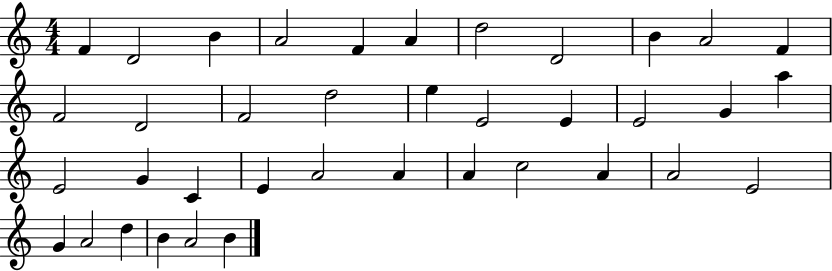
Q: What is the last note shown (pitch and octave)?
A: B4